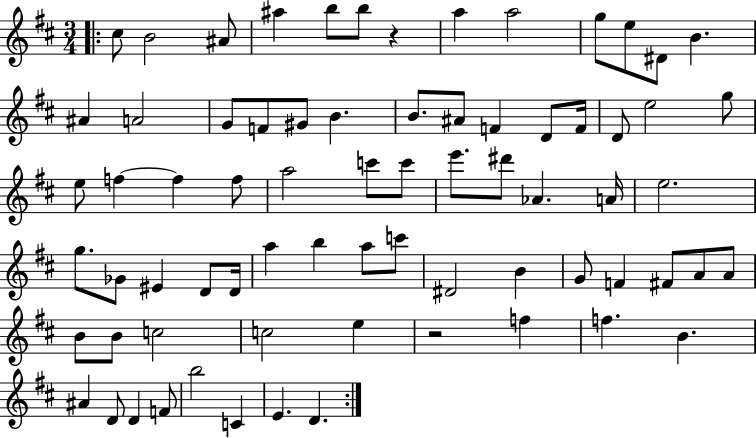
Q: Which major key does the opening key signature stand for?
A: D major